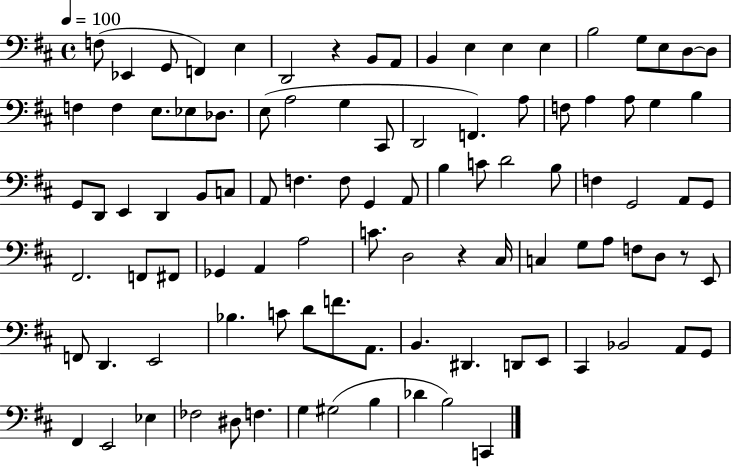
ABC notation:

X:1
T:
M:C
L:1/8
Q:1/4=100
K:D clef=bass
(=F, _E,,2 G,, =F,,2) =E,2 | D,,4 z2 B,, A,, | B,,2 E,2 E,2 E,2 | B,4 G, E, D,- D, |
=F,2 =F,2 E,3/2 _E, _D,3/2 | (E, A,4 G,2 C,, | D,,4 =F,,3) A, | =F, A,2 A, G,2 B,2 |
G,, D,, E,,2 D,,2 B,, =C, | A,, =F,3 =F, G,,2 A,, | B,2 =C D4 B, | =F,2 G,,4 A,, G,, |
F,,6 =F,, ^F,, | _G,,2 A,,2 A,4 | =C3/2 D,4 z2 ^C,/2 | =C,2 G, A, =F, D, z E,, |
=F,, D,,3 E,,4 | _B,3 =C D =F3/2 A,,3/2 | B,,3 ^D,,3 =D,, E,, | C,,2 _B,,4 A,, G,, |
F,,2 E,,4 _E,2 | _F,4 ^D, =F,3 | G,2 (^G,4 B,2 | _D2 B,4) =C,,2 |]